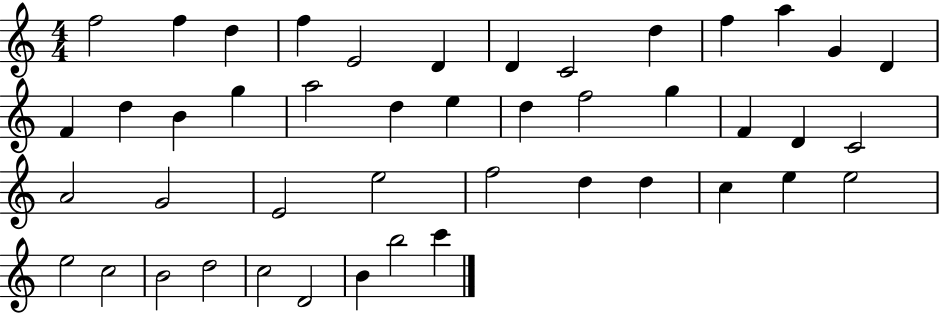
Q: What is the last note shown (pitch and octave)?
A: C6